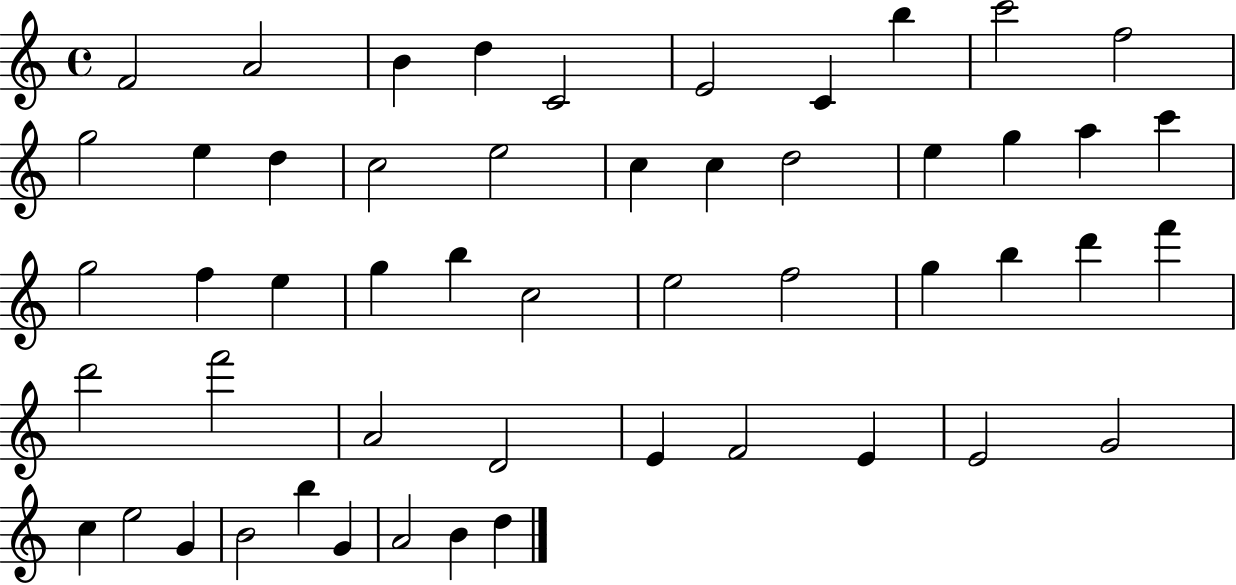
F4/h A4/h B4/q D5/q C4/h E4/h C4/q B5/q C6/h F5/h G5/h E5/q D5/q C5/h E5/h C5/q C5/q D5/h E5/q G5/q A5/q C6/q G5/h F5/q E5/q G5/q B5/q C5/h E5/h F5/h G5/q B5/q D6/q F6/q D6/h F6/h A4/h D4/h E4/q F4/h E4/q E4/h G4/h C5/q E5/h G4/q B4/h B5/q G4/q A4/h B4/q D5/q